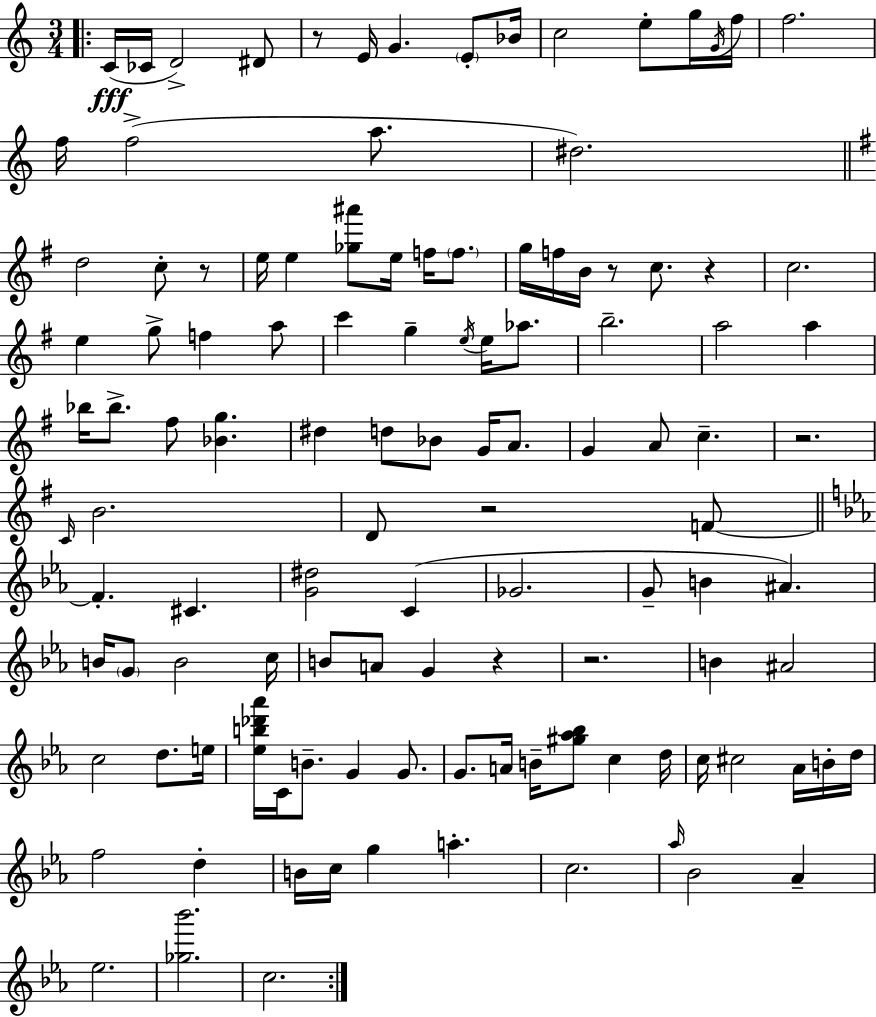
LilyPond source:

{
  \clef treble
  \numericTimeSignature
  \time 3/4
  \key c \major
  \repeat volta 2 { \bar ".|:" c'16(\fff ces'16 d'2->) dis'8 | r8 e'16 g'4. \parenthesize e'8-. bes'16 | c''2 e''8-. g''16 \acciaccatura { g'16 } f''16 | f''2. | \break f''16 f''2->( a''8. | dis''2.) | \bar "||" \break \key g \major d''2 c''8-. r8 | e''16 e''4 <ges'' ais'''>8 e''16 f''16 \parenthesize f''8. | g''16 f''16 b'16 r8 c''8. r4 | c''2. | \break e''4 g''8-> f''4 a''8 | c'''4 g''4-- \acciaccatura { e''16 } e''16 aes''8. | b''2.-- | a''2 a''4 | \break bes''16 bes''8.-> fis''8 <bes' g''>4. | dis''4 d''8 bes'8 g'16 a'8. | g'4 a'8 c''4.-- | r2. | \break \grace { c'16 } b'2. | d'8 r2 f'8~ | \bar "||" \break \key ees \major f'4.-. cis'4. | <g' dis''>2 c'4( | ges'2. | g'8-- b'4 ais'4.) | \break b'16 \parenthesize g'8 b'2 c''16 | b'8 a'8 g'4 r4 | r2. | b'4 ais'2 | \break c''2 d''8. e''16 | <ees'' b'' des''' aes'''>16 c'16 b'8.-- g'4 g'8. | g'8. a'16 b'16-- <gis'' aes'' bes''>8 c''4 d''16 | c''16 cis''2 aes'16 b'16-. d''16 | \break f''2 d''4-. | b'16 c''16 g''4 a''4.-. | c''2. | \grace { aes''16 } bes'2 aes'4-- | \break ees''2. | <ges'' bes'''>2. | c''2. | }
}